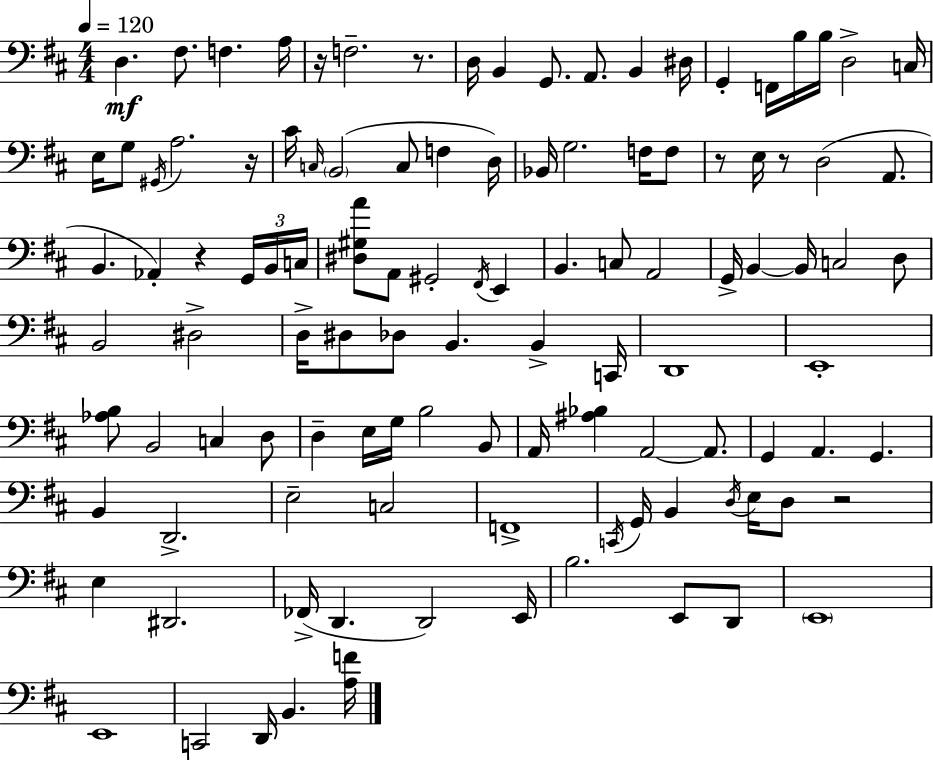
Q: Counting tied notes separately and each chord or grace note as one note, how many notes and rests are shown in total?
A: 111